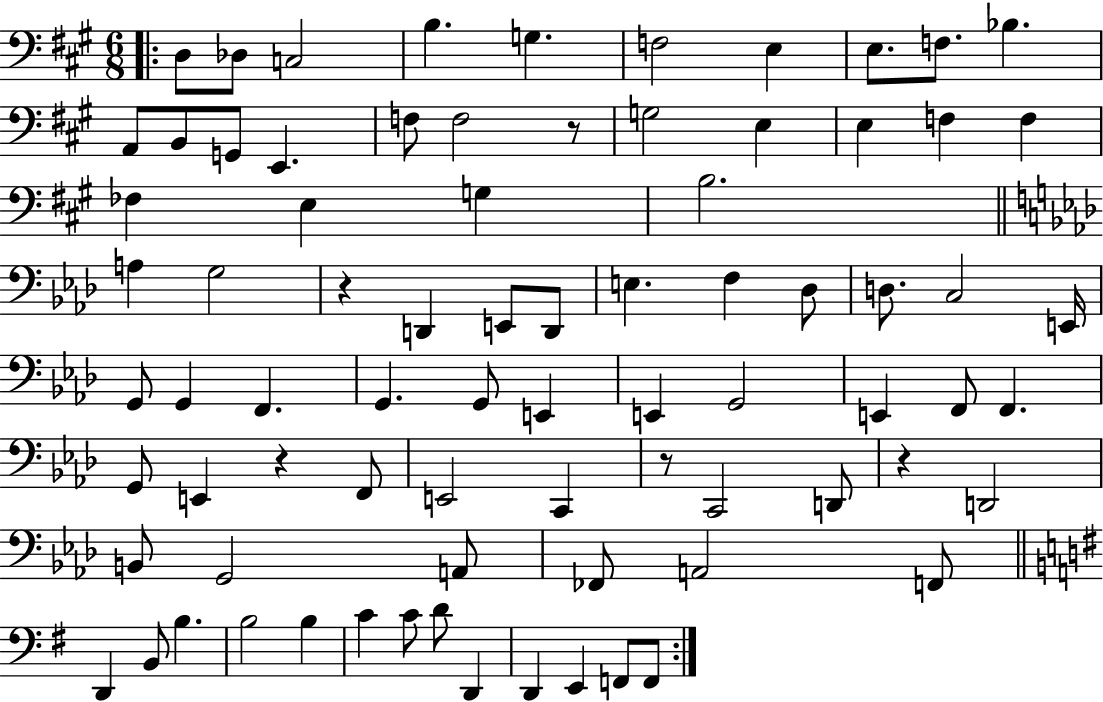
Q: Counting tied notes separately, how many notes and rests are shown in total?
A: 79